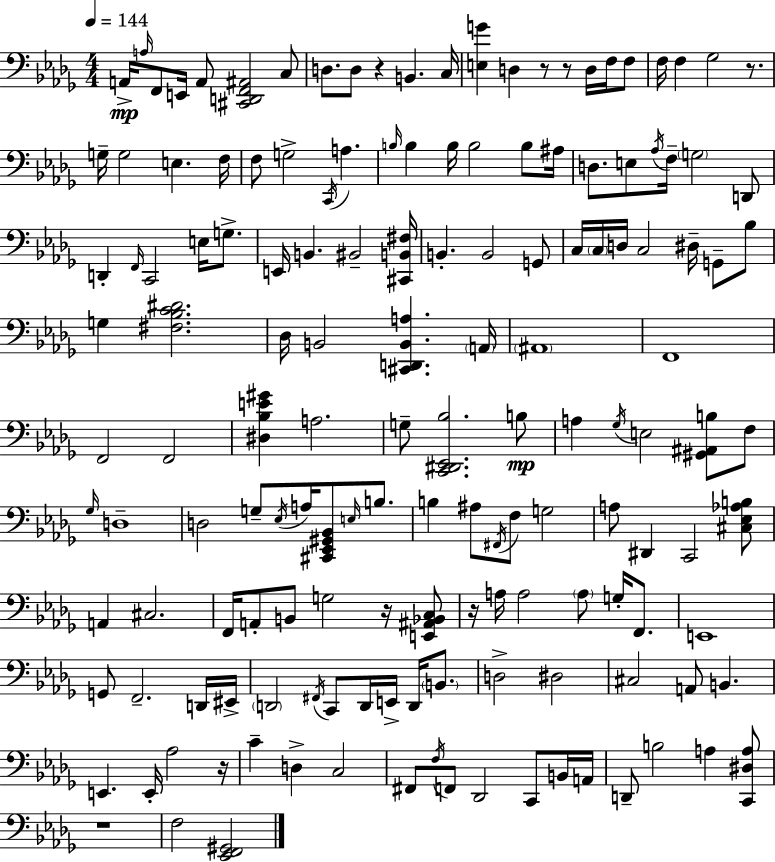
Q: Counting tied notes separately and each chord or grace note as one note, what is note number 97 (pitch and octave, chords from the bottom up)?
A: A2